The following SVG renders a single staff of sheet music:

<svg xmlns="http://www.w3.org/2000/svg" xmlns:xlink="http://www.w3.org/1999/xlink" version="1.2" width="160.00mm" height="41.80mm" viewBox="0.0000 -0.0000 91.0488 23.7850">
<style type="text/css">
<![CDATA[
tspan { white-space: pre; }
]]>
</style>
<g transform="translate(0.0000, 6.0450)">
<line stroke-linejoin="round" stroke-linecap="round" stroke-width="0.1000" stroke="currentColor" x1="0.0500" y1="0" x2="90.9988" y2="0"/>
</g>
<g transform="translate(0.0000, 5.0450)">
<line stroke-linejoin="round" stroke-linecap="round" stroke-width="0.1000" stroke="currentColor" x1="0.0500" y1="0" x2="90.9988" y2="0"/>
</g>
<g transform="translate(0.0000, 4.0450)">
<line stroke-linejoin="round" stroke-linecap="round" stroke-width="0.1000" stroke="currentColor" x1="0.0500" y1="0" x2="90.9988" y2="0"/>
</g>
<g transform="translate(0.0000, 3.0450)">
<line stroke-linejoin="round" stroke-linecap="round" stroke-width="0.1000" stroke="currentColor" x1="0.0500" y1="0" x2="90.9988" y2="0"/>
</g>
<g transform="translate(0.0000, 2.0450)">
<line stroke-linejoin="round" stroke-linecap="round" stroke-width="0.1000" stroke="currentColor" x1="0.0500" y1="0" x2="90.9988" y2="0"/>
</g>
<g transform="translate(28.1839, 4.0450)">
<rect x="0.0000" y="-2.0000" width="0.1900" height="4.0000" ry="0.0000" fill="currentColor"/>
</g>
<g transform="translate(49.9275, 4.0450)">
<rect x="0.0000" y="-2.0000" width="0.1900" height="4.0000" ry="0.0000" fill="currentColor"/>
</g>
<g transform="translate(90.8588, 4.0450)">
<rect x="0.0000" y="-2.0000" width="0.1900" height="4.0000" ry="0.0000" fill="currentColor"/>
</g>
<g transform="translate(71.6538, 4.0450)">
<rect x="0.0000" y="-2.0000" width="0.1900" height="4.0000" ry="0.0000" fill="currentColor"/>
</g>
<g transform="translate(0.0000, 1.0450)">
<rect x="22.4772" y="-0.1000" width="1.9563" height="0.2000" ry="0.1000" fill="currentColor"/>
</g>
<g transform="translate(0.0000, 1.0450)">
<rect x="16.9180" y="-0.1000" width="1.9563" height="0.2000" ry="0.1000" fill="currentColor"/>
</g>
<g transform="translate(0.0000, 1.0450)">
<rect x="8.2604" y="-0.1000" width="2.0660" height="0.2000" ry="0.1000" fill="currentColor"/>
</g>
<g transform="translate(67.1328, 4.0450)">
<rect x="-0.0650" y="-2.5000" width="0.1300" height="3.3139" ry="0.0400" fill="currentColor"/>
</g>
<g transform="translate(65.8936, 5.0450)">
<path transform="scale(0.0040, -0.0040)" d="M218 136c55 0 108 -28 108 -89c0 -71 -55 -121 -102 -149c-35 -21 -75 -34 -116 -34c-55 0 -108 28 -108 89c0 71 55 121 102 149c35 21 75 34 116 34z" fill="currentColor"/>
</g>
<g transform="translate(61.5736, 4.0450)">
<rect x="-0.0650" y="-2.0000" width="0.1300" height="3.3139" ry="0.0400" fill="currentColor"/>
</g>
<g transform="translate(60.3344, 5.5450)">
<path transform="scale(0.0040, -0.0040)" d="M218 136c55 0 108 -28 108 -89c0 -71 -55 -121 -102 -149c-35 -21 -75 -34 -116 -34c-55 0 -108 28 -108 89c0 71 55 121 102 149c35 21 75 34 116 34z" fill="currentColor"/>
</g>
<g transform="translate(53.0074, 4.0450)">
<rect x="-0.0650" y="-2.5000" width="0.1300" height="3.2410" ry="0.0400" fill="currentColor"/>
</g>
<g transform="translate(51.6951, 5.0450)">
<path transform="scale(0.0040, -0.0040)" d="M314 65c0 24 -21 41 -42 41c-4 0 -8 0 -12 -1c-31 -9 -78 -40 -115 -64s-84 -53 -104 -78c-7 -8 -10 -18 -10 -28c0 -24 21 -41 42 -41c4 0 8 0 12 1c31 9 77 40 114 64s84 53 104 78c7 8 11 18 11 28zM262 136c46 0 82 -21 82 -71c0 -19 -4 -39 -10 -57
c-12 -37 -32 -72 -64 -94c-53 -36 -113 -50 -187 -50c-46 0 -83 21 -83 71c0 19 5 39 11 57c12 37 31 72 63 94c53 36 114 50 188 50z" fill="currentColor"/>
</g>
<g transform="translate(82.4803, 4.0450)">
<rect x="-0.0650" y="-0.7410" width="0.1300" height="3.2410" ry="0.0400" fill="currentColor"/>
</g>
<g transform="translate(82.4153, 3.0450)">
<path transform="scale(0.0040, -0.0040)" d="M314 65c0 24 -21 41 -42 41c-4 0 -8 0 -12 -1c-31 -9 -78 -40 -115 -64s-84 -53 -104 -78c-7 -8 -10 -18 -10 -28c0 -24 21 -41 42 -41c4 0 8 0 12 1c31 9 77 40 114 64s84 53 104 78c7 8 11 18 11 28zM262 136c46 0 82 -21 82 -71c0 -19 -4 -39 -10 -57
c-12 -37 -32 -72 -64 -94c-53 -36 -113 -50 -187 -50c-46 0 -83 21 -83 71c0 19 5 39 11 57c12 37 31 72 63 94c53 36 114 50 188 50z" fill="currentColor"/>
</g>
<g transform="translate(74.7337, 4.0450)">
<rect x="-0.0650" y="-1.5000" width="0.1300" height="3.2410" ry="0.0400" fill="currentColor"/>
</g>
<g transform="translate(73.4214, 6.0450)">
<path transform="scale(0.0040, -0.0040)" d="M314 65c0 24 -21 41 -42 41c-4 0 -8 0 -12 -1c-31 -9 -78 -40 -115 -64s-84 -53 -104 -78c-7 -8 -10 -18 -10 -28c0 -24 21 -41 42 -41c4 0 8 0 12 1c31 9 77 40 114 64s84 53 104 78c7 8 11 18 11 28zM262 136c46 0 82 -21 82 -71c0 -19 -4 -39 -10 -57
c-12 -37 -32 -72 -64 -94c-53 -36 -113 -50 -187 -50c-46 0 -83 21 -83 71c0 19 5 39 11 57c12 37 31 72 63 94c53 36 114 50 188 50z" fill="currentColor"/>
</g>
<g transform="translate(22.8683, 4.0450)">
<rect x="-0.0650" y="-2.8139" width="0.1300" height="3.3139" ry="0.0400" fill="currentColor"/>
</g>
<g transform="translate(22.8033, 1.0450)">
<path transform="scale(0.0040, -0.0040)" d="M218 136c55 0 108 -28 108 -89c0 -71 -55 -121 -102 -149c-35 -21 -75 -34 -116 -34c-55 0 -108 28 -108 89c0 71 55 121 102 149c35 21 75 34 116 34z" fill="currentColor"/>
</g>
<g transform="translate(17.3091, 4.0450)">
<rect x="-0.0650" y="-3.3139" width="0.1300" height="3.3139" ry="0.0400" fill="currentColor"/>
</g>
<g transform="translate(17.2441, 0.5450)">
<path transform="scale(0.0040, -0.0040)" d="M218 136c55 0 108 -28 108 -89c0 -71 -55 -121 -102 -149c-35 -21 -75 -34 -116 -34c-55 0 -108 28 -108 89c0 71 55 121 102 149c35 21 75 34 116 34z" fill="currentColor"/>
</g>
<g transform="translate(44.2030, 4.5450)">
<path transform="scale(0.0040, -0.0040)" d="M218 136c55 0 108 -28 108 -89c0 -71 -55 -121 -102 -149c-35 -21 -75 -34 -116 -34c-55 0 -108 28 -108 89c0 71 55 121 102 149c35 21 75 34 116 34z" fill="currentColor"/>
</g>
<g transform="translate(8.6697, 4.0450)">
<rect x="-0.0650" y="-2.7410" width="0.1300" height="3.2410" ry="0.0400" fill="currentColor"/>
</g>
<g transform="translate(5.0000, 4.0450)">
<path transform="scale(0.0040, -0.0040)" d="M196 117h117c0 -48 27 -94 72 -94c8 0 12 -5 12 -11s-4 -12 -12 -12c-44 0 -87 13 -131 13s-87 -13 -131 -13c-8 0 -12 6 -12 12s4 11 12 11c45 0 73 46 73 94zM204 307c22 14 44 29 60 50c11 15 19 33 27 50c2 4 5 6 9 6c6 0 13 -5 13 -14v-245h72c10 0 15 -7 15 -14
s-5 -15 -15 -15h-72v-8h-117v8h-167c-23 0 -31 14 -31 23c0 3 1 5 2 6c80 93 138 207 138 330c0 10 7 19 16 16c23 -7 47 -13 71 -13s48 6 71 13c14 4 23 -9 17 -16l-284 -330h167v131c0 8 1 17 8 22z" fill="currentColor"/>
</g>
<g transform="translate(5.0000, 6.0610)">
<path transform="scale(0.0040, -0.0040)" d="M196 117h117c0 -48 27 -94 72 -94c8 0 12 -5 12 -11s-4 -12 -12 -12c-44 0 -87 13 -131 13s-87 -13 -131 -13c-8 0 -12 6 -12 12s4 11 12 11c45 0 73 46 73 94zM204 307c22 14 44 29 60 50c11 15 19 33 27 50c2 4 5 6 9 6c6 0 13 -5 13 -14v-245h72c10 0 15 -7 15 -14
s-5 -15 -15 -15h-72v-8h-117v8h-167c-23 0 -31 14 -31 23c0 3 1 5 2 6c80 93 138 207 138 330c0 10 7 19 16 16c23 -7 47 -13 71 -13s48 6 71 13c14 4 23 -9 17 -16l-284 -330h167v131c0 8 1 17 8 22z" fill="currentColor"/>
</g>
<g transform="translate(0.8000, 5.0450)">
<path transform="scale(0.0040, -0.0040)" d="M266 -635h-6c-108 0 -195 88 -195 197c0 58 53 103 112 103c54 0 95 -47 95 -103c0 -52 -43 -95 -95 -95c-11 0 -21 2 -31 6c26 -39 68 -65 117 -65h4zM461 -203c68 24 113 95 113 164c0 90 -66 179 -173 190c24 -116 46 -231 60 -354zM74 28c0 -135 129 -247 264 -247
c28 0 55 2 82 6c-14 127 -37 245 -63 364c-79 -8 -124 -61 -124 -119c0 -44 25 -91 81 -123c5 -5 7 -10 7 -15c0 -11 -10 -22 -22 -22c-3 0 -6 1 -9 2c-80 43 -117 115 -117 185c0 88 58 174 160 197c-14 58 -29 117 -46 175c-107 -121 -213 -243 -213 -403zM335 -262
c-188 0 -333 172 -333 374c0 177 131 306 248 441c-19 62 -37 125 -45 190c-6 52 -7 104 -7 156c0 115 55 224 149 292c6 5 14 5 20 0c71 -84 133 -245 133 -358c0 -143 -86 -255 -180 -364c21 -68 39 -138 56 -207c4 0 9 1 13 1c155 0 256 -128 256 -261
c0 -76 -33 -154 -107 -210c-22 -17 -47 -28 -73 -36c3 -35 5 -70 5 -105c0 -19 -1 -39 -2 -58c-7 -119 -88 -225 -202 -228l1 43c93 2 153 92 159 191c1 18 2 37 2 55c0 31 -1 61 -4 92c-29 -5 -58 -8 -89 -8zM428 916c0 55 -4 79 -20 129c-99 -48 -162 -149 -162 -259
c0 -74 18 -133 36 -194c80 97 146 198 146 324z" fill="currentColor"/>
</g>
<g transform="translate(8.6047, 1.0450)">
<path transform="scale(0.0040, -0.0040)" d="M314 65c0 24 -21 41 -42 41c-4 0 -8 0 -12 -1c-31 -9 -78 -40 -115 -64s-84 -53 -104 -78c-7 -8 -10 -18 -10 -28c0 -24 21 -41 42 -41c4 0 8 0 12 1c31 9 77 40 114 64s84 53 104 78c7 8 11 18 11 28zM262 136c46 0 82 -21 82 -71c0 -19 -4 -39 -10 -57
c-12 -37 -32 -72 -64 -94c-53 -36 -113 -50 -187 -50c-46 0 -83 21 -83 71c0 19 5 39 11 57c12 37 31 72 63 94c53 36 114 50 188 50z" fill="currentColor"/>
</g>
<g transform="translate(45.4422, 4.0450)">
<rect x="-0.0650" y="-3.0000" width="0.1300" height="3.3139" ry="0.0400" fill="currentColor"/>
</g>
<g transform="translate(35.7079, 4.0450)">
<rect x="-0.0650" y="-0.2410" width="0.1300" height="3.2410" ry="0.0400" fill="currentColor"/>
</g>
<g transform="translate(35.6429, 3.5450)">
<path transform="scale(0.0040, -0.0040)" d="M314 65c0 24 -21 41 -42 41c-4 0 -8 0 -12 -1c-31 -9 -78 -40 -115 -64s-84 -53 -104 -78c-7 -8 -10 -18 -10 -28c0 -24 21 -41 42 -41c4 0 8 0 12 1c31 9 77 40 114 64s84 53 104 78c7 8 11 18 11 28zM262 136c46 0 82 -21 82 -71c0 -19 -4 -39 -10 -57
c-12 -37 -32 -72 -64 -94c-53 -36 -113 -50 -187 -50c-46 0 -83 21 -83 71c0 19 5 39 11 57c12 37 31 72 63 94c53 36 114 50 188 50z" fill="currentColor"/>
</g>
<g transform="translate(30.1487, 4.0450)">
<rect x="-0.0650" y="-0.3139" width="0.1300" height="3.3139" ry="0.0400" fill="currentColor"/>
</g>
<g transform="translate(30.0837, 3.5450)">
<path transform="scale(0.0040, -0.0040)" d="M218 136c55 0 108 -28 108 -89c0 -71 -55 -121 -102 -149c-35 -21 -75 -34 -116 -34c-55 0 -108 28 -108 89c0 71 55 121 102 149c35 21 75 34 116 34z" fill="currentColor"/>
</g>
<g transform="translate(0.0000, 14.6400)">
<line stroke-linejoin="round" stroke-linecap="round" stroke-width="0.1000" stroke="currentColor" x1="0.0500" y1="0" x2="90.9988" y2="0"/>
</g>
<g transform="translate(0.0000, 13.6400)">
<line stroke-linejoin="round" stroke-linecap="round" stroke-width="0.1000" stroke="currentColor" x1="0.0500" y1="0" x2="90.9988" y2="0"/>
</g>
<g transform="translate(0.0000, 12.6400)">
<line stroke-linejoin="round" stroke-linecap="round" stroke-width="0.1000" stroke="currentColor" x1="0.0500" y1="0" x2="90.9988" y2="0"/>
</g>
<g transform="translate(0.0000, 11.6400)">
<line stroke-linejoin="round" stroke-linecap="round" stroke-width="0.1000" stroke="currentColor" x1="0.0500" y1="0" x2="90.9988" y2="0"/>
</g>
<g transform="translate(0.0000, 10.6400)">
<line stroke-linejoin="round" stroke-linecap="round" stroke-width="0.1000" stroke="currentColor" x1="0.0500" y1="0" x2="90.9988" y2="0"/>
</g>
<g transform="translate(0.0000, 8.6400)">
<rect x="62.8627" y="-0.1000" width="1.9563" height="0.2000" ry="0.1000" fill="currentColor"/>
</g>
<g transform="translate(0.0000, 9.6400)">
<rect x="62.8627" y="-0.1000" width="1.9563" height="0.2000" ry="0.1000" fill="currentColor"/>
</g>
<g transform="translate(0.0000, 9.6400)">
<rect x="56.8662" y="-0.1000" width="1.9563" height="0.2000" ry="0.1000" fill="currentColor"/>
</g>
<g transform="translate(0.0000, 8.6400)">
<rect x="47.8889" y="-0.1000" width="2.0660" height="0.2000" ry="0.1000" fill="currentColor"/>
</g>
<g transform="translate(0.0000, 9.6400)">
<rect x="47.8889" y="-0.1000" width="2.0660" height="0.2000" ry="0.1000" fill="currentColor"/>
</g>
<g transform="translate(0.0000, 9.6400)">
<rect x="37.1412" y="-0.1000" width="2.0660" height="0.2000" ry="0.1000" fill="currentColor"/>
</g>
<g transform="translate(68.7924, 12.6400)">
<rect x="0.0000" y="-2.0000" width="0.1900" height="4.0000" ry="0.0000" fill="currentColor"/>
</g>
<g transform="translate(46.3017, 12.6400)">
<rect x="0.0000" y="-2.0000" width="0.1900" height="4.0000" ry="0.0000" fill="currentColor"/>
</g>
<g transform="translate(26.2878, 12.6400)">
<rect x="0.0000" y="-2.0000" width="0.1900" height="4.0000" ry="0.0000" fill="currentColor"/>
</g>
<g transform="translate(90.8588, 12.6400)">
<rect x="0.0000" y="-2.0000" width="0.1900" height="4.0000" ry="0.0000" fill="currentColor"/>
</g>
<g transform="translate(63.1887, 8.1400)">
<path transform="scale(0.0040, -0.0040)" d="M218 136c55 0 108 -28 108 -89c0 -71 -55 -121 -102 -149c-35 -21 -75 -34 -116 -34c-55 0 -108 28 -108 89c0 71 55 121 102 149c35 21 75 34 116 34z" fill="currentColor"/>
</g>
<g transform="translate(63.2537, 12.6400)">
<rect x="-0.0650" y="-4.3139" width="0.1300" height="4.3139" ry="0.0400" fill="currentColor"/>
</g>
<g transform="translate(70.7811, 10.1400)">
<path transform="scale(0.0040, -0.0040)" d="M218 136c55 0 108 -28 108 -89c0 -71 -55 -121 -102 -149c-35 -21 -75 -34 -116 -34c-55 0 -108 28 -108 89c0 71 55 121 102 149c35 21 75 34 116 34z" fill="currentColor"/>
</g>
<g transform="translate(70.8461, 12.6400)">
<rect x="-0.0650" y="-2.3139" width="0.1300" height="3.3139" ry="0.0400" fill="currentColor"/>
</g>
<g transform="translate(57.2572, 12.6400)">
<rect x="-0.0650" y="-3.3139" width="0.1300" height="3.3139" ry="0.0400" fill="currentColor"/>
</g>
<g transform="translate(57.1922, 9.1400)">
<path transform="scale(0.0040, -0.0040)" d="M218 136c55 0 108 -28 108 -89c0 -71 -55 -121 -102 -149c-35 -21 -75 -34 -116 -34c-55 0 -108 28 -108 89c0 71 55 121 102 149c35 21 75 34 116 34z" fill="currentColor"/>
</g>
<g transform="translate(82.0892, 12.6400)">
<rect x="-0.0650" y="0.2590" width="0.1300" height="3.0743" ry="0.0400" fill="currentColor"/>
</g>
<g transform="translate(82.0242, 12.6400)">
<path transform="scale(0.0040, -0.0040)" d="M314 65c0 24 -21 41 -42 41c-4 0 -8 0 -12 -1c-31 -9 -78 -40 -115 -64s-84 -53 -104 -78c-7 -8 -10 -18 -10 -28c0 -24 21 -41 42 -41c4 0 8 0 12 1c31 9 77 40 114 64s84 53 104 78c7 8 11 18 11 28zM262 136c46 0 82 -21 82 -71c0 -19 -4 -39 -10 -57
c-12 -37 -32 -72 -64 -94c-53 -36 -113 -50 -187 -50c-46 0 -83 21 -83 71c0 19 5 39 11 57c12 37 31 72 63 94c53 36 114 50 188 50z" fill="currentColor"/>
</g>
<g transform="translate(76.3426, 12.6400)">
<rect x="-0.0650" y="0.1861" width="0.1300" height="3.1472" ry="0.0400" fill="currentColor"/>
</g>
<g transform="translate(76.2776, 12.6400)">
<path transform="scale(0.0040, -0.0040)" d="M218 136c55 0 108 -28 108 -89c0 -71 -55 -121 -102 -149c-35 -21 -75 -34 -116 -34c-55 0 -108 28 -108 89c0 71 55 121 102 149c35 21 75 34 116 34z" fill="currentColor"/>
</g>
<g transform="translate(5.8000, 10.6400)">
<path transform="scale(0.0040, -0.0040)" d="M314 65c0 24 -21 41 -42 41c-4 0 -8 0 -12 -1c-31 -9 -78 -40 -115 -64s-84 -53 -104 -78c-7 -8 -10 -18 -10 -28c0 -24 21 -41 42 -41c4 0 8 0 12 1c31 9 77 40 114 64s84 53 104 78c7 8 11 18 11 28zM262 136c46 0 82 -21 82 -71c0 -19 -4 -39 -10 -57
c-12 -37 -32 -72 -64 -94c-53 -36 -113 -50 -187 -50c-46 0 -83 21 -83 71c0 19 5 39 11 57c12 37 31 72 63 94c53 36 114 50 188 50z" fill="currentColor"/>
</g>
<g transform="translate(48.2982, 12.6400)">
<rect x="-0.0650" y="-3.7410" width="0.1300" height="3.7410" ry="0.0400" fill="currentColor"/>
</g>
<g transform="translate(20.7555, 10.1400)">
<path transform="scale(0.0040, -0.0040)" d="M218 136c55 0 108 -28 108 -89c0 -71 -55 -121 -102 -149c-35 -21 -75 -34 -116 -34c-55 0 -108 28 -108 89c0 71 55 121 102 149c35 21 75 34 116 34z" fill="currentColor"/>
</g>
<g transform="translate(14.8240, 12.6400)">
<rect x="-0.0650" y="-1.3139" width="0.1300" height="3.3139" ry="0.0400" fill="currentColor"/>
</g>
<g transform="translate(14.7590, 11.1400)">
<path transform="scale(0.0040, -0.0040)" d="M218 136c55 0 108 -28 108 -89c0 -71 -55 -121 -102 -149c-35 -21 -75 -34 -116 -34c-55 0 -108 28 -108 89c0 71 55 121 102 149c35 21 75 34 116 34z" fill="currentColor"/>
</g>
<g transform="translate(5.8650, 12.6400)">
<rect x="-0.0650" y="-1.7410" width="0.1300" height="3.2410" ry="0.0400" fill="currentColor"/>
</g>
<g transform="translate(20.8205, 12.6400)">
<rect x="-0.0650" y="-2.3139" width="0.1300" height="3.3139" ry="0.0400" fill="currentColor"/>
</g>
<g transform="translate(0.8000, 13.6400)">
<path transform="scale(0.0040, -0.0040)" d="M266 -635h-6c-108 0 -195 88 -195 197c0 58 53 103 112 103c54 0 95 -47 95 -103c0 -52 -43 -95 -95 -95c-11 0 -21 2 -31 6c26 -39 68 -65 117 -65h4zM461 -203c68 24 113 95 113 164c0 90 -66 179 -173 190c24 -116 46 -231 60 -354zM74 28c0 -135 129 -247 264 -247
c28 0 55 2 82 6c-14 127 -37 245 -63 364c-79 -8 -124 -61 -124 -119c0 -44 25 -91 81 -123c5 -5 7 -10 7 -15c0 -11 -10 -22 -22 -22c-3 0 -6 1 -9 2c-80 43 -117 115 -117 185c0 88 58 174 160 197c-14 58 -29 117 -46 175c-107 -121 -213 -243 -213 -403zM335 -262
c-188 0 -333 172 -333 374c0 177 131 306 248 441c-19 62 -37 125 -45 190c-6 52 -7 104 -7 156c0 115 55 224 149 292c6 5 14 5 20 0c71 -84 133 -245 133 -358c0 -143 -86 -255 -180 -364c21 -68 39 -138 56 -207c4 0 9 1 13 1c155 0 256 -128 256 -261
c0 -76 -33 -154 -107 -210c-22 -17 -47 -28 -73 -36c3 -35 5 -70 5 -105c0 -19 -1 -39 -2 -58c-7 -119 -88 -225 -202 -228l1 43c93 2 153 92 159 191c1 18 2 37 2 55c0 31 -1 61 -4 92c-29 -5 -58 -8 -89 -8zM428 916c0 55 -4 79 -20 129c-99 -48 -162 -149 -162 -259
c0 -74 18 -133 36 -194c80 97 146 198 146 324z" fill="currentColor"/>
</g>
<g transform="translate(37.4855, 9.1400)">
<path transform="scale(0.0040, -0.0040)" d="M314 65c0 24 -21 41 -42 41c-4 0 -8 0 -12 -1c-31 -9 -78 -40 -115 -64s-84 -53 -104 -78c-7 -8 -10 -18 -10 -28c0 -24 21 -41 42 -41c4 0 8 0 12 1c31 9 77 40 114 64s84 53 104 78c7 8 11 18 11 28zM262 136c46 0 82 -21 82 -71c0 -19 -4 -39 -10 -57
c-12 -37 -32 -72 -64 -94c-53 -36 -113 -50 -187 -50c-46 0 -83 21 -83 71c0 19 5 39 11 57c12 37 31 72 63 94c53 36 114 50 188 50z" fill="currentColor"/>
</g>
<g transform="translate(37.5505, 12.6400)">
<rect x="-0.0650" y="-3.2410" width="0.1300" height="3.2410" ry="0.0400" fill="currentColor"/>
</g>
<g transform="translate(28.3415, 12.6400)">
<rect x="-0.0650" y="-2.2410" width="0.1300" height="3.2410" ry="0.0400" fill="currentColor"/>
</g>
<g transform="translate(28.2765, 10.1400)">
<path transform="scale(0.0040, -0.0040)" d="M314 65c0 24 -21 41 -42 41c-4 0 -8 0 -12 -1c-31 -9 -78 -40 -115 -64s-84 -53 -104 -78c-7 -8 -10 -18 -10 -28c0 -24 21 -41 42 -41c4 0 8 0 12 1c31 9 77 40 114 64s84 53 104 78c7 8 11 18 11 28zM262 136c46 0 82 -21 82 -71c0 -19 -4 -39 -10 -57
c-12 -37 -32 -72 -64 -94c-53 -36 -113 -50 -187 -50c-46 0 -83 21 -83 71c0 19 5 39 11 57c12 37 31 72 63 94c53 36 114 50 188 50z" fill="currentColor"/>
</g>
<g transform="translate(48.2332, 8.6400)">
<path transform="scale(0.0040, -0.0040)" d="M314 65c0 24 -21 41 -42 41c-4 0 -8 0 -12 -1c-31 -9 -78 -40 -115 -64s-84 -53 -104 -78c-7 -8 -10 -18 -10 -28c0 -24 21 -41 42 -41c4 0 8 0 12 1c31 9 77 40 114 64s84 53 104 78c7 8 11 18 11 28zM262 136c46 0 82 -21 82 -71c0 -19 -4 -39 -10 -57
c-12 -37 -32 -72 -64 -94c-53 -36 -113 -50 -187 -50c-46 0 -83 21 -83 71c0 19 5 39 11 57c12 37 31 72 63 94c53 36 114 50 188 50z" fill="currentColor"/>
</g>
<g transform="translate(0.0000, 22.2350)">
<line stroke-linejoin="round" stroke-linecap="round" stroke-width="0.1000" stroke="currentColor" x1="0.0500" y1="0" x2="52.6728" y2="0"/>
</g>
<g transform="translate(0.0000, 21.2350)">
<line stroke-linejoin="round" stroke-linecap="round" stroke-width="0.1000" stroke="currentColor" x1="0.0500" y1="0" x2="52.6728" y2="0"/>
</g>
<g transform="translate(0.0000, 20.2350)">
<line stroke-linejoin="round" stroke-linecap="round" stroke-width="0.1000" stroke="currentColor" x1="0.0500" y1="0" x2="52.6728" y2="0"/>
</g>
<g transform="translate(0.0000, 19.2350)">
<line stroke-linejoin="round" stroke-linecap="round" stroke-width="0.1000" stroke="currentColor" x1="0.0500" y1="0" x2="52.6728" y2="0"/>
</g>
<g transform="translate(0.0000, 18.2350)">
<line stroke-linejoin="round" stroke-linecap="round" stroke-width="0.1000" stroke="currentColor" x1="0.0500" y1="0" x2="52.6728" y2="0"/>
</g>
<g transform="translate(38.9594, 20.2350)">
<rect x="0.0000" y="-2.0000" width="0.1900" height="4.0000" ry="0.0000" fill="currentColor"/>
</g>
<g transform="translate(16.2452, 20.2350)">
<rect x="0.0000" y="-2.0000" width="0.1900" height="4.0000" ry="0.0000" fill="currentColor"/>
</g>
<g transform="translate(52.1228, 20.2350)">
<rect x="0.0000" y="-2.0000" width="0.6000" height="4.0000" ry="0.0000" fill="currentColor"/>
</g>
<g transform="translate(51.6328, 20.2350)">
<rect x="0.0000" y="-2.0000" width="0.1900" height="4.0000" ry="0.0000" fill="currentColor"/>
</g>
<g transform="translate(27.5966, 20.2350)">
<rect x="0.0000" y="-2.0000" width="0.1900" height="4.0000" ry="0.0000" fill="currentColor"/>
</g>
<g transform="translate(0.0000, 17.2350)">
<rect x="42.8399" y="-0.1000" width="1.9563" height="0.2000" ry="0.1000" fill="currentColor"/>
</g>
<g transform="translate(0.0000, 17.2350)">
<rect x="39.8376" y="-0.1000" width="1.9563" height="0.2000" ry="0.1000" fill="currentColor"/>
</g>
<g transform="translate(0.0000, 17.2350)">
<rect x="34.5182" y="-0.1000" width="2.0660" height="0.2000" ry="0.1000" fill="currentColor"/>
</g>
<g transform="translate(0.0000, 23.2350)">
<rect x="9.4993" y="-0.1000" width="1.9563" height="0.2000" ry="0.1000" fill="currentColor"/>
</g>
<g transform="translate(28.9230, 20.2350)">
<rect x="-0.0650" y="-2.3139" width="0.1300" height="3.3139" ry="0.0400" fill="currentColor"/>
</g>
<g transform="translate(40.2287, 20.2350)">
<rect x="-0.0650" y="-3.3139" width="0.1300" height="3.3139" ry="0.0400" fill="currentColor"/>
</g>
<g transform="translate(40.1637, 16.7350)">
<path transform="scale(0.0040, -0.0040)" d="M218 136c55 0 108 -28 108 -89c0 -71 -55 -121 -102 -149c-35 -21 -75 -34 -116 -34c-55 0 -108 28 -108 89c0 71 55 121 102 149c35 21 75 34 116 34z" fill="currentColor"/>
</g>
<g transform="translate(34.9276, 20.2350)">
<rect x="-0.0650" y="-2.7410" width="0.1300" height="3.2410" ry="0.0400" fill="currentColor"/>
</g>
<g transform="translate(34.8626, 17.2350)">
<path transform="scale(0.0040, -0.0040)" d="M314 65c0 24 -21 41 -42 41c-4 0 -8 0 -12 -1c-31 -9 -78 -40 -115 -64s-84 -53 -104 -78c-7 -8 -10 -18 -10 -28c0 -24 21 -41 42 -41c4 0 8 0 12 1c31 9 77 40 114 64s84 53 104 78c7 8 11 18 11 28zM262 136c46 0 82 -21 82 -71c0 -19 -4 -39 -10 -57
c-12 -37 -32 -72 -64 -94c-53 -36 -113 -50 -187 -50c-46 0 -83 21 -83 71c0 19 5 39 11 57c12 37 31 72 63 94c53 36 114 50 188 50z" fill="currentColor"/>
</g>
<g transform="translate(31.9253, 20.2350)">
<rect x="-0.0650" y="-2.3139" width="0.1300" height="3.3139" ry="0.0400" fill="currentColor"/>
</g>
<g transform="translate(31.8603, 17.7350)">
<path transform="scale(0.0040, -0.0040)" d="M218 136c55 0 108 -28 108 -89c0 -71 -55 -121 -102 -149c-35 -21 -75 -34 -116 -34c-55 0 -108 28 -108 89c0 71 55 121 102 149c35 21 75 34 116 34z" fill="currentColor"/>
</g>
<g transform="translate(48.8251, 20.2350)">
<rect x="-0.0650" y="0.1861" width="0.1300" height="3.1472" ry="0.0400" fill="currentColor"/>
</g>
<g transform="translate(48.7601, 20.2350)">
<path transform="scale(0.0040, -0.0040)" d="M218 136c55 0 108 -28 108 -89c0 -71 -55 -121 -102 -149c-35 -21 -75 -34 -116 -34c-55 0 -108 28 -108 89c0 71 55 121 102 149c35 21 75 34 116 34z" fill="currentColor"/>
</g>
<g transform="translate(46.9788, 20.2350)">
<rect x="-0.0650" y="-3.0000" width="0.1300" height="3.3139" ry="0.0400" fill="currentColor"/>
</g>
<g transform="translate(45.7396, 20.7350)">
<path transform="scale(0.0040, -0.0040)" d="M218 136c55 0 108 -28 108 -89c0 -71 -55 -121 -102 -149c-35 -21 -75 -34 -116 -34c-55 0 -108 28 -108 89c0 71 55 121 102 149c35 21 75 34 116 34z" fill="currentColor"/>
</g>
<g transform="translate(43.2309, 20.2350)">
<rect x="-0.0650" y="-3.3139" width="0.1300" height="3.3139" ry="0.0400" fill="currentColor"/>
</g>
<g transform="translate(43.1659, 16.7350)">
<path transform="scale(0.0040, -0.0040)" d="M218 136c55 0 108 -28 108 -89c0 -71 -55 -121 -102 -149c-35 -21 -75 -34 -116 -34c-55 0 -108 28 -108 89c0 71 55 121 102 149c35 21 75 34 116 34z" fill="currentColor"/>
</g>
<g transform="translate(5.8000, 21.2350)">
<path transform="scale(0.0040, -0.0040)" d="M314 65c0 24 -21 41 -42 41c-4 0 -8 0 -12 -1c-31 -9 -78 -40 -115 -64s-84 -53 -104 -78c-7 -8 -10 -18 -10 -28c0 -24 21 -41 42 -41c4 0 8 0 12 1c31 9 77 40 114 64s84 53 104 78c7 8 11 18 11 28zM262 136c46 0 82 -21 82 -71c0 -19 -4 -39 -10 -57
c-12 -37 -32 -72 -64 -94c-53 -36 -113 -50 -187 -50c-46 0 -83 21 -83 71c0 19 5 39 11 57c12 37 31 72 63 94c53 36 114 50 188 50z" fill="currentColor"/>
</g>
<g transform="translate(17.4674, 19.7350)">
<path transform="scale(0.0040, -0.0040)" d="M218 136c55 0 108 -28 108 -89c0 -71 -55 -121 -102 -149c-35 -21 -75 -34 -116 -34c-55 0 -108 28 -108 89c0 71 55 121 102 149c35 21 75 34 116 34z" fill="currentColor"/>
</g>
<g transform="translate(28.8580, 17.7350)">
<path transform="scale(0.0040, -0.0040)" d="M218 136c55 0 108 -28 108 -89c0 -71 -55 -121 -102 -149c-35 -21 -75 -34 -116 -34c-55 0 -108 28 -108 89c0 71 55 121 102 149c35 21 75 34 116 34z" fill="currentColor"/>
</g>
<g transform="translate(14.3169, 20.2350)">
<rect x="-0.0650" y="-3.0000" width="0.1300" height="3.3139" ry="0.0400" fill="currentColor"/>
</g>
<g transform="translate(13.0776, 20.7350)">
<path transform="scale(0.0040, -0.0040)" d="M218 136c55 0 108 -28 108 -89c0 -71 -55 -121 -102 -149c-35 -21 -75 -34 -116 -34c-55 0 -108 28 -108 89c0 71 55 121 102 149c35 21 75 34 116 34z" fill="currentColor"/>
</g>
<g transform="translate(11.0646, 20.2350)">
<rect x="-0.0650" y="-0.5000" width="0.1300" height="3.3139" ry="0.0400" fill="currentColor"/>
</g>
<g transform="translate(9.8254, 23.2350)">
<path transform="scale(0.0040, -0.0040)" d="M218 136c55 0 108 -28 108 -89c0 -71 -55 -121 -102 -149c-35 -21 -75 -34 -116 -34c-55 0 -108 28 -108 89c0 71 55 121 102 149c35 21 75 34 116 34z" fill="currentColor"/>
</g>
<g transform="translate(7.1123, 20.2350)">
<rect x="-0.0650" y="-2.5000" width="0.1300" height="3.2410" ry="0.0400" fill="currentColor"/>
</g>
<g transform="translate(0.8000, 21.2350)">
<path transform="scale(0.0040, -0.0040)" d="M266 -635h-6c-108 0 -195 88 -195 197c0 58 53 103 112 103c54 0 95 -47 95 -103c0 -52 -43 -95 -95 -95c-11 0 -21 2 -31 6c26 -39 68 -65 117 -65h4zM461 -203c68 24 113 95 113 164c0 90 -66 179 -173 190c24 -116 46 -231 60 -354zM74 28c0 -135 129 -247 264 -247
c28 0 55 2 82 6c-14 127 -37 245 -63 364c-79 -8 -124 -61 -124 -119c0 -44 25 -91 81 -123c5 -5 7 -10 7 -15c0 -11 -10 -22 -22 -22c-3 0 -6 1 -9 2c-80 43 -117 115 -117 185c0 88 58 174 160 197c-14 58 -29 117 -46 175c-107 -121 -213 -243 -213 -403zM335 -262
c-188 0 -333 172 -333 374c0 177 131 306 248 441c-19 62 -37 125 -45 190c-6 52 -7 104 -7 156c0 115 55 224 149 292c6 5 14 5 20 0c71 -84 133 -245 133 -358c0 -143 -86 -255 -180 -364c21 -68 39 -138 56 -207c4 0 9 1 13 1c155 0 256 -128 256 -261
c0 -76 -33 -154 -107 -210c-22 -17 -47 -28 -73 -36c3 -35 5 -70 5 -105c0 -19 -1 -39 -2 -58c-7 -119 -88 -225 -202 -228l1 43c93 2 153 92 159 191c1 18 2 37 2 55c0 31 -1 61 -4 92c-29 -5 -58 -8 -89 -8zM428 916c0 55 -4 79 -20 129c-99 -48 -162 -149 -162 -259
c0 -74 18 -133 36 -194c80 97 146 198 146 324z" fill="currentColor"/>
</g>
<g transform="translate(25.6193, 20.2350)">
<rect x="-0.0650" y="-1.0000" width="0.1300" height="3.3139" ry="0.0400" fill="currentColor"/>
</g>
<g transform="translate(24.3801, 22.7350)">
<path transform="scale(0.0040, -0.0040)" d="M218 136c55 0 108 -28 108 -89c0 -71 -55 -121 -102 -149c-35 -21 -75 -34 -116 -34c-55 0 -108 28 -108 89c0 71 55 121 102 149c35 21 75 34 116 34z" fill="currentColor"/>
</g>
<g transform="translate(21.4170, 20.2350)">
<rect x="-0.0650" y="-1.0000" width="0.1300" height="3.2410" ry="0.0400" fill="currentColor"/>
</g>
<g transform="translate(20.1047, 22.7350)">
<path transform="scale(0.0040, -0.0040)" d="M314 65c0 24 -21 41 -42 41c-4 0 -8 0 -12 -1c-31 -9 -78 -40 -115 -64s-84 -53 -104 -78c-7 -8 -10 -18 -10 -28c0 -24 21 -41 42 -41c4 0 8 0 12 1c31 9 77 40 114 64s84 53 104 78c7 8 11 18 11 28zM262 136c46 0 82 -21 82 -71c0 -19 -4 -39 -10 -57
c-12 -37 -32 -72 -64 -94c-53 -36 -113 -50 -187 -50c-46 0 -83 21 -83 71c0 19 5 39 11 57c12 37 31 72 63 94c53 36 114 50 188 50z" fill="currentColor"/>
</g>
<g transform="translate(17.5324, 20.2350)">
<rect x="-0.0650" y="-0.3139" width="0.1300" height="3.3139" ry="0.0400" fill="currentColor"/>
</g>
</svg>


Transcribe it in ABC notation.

X:1
T:
M:4/4
L:1/8
K:C
a4 b2 a2 | c2 c4 A2 | G4 F2 G2 | E4 d4 |
f4 e2 g2 | g4 b4 | c'4 b2 d'2 | g2 B2 B4 |
G4 C2 A2 | c2 D4 D2 | g2 g2 a4 | b2 b2 A2 B2 |]